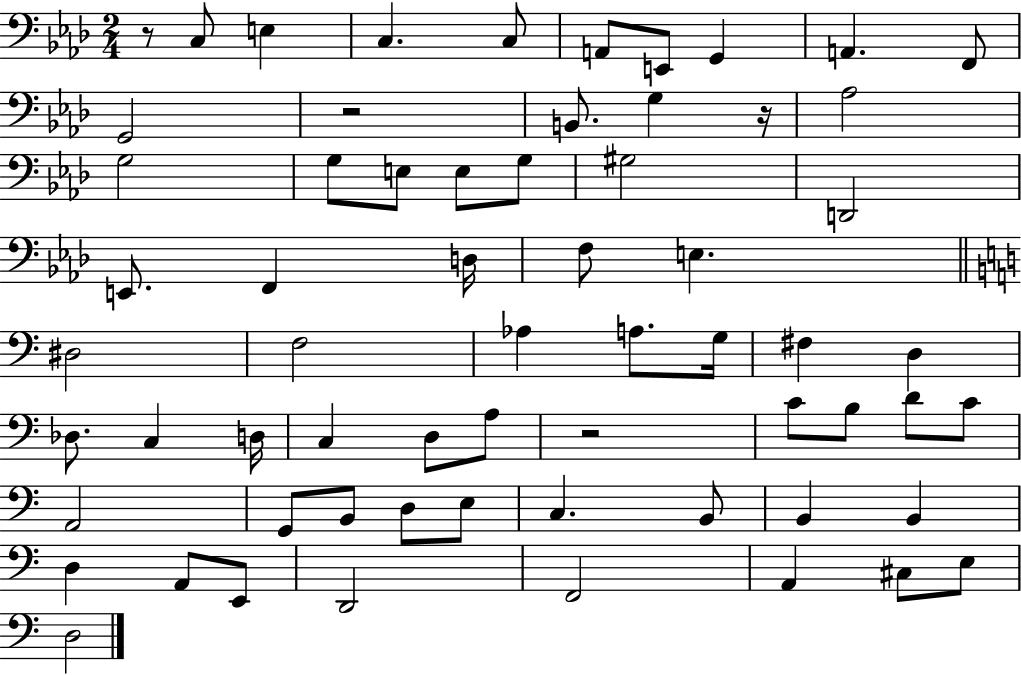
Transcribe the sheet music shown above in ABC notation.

X:1
T:
M:2/4
L:1/8
K:Ab clef=bass
z C, =E,2 | C,3 C, | =A,, =E,, G,,2 | =A,,3 F,, |
G,,4 | z4 | =B,,3/2 G,2 z/2 | A,4 |
G,4 | G, =E, =E, G, | ^G,4 | =D,,4 |
=E,,3/2 F,,2 =D,/2 | F, =E,3 ||
K:C clef=bass
^D,4 | F,4 | _A,2 =A,3/2 G,/2 | ^F,2 D,2 |
_D,3/2 C,2 =D,/2 | C,2 D, A, | z4 | C B, D C |
A,,4 | G,, B,, D, E, | C,3 B,, | B,,2 B,,2 |
D,2 A,, E,, | D,,4 | F,,4 | A,,2 ^C, E, |
D,4 |]